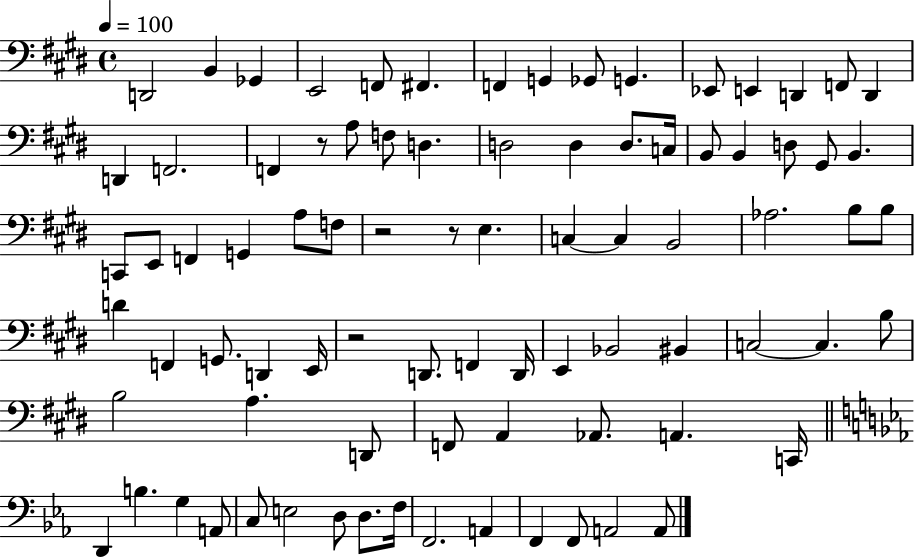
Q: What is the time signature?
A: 4/4